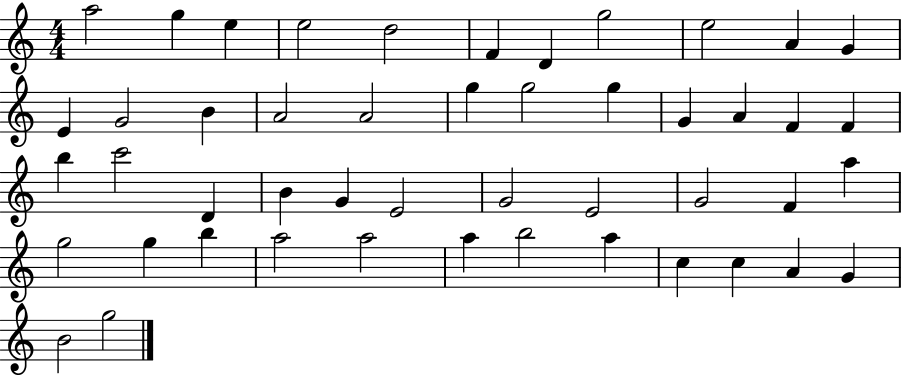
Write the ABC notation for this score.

X:1
T:
M:4/4
L:1/8
K:C
a4 g2 e2 | e4 d4 | F2 D2 g4 | e4 A2 G2 |
E2 G4 B2 | A4 A4 | g2 g4 g2 | G2 A2 F2 F2 |
b2 c'4 D2 | B2 G2 E4 | G4 E4 | G4 F2 a2 |
g4 g2 b2 | a4 a4 | a2 b4 a2 | c2 c2 A2 G2 |
B4 g4 |]